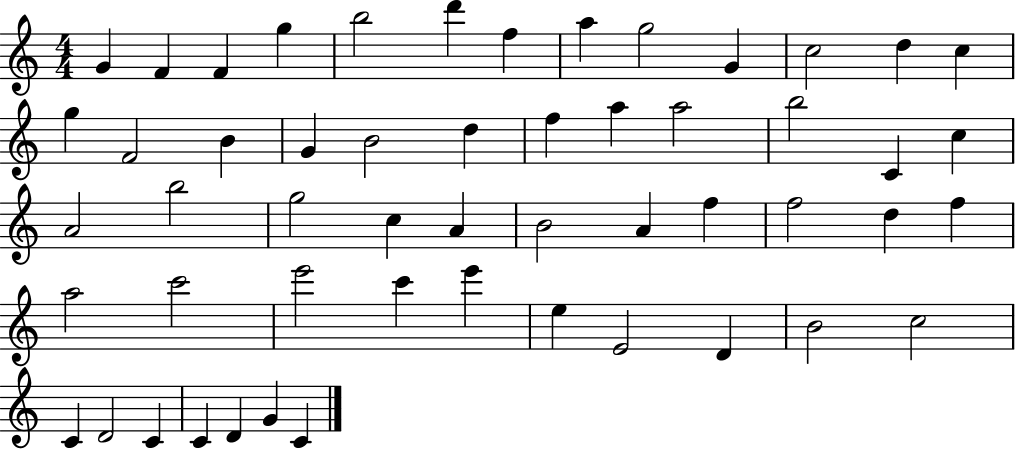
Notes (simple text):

G4/q F4/q F4/q G5/q B5/h D6/q F5/q A5/q G5/h G4/q C5/h D5/q C5/q G5/q F4/h B4/q G4/q B4/h D5/q F5/q A5/q A5/h B5/h C4/q C5/q A4/h B5/h G5/h C5/q A4/q B4/h A4/q F5/q F5/h D5/q F5/q A5/h C6/h E6/h C6/q E6/q E5/q E4/h D4/q B4/h C5/h C4/q D4/h C4/q C4/q D4/q G4/q C4/q